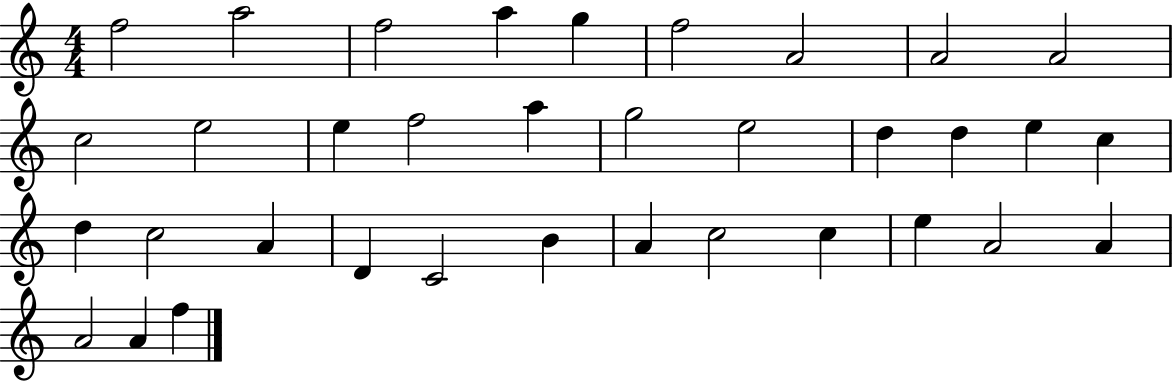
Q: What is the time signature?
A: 4/4